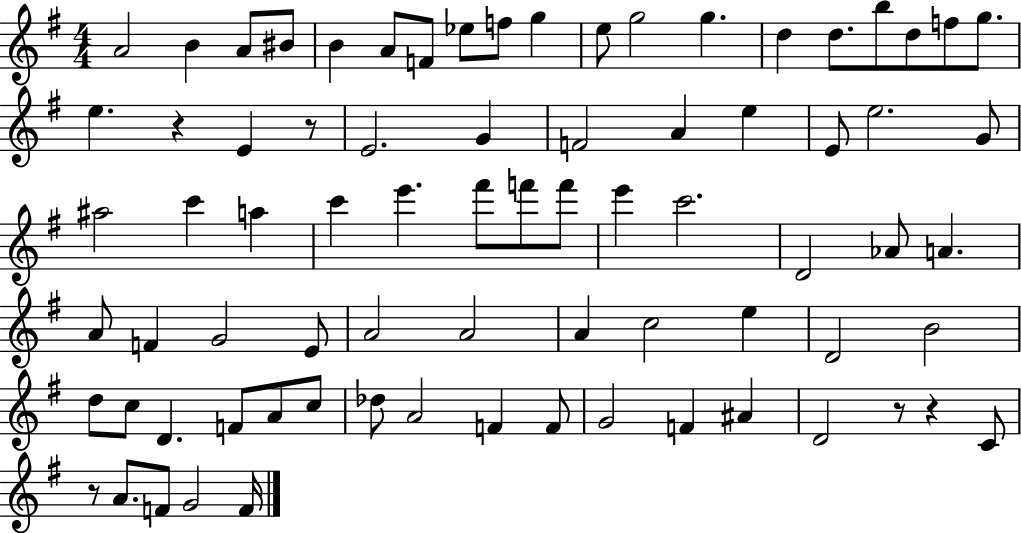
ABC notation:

X:1
T:
M:4/4
L:1/8
K:G
A4 B2 A ^B | B2 A =F _e =f g2 | e g4 g3 | d2 d3/2 b d =f g3/2 |
e3 z2 E2 z | E6 G2 | =F4 A2 e2 | E e6 G |
^a4 c'2 =a2 | c'2 e'3 f' =f' =f' | e'2 c'6 | D4 _A =A3 |
A =F2 G4 E | A4 A4 | A2 c4 e2 | D4 B4 |
d c D3 =F A c | _d A4 =F2 =F | G4 =F2 ^A2 | D4 z z2 C |
z A3/2 =F G4 =F/2 |]